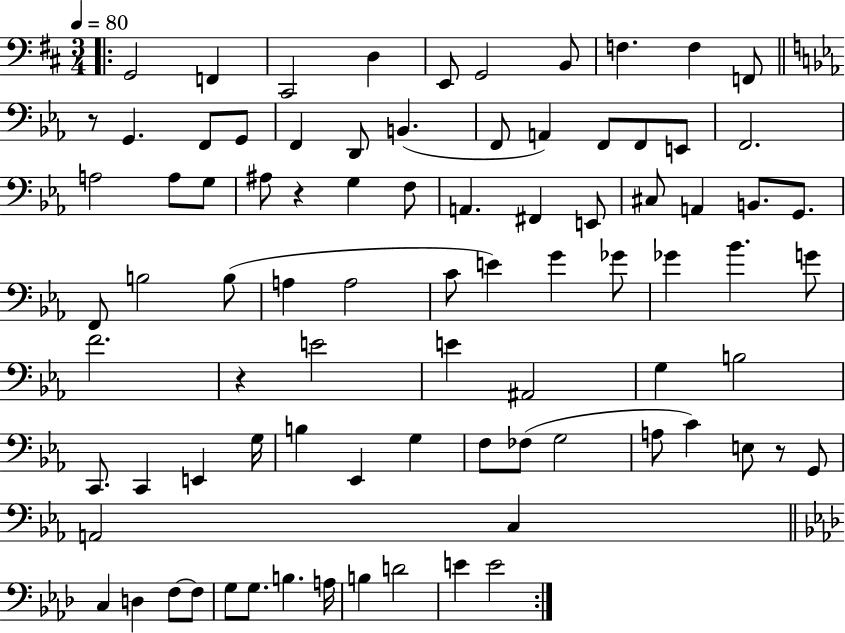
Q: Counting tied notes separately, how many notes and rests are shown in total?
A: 85